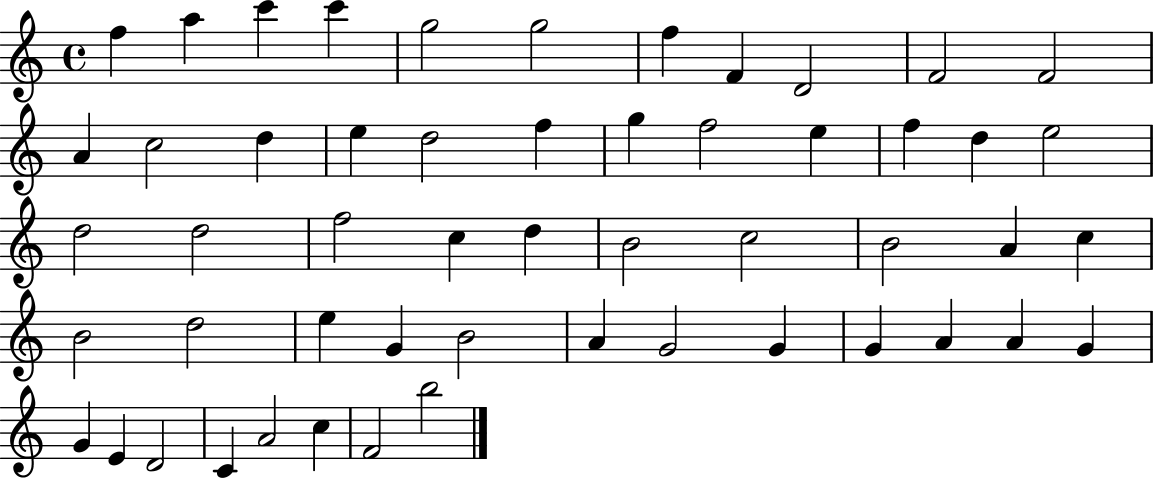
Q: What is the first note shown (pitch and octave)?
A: F5